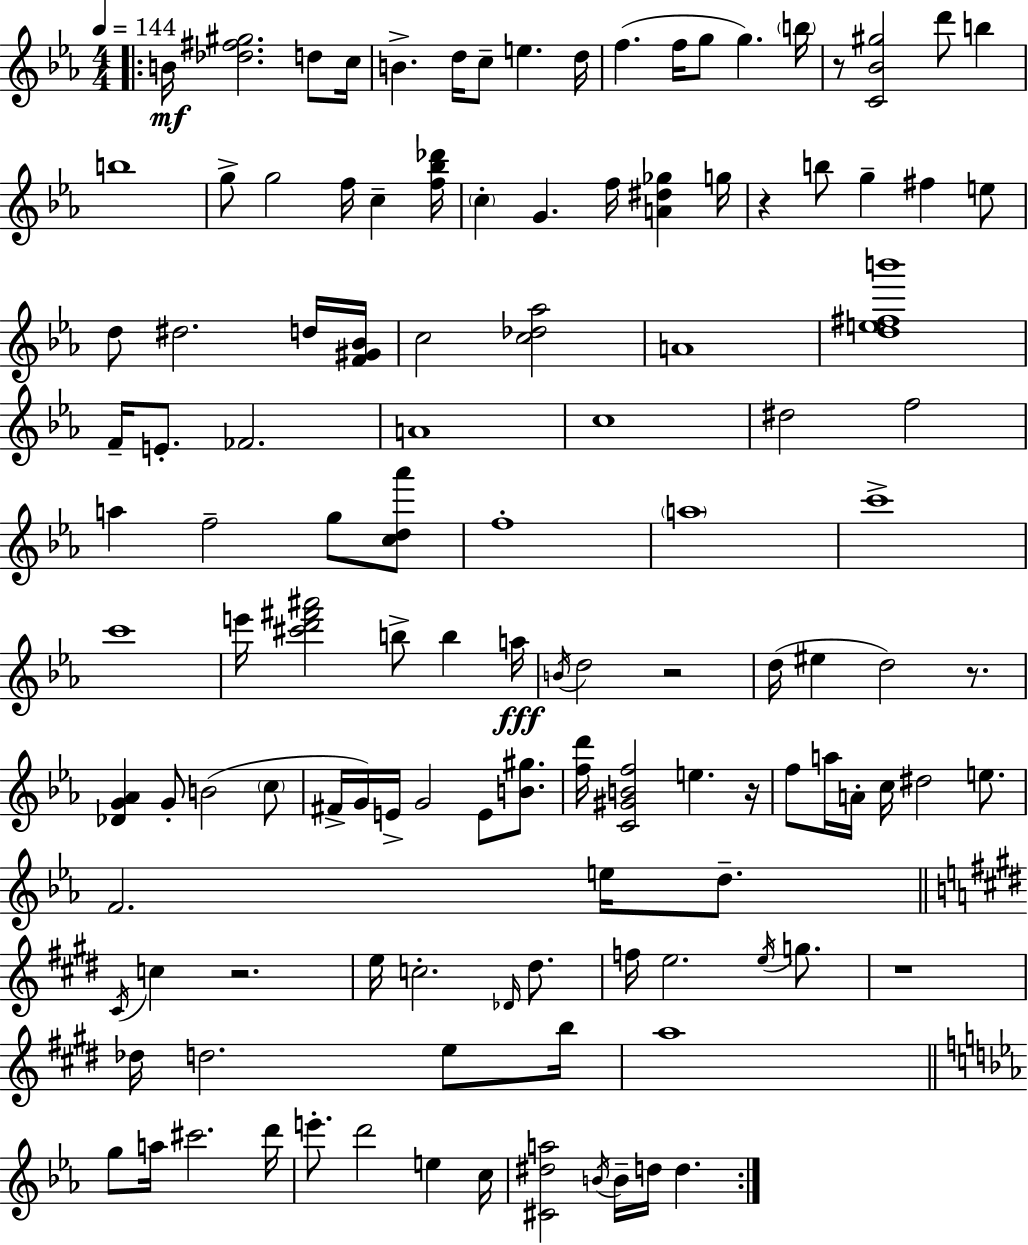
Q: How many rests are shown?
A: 7